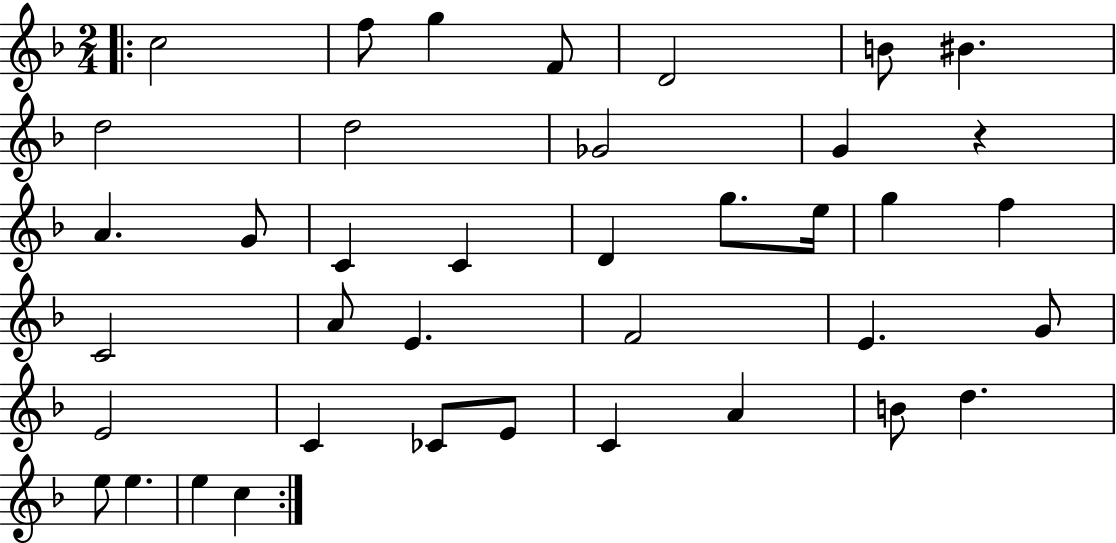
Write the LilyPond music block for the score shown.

{
  \clef treble
  \numericTimeSignature
  \time 2/4
  \key f \major
  \repeat volta 2 { \bar ".|:" c''2 | f''8 g''4 f'8 | d'2 | b'8 bis'4. | \break d''2 | d''2 | ges'2 | g'4 r4 | \break a'4. g'8 | c'4 c'4 | d'4 g''8. e''16 | g''4 f''4 | \break c'2 | a'8 e'4. | f'2 | e'4. g'8 | \break e'2 | c'4 ces'8 e'8 | c'4 a'4 | b'8 d''4. | \break e''8 e''4. | e''4 c''4 | }
}